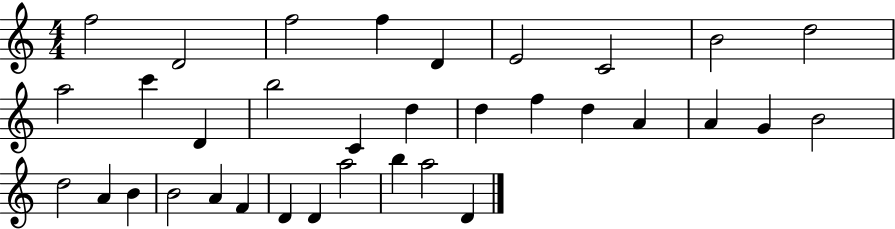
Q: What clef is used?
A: treble